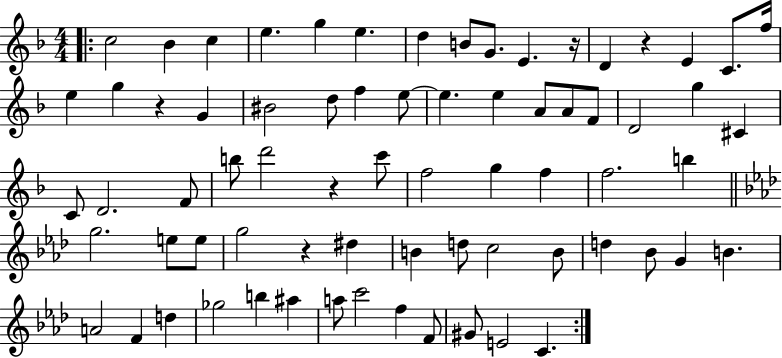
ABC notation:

X:1
T:
M:4/4
L:1/8
K:F
|: c4 B2 c2 | e3 g2 e3 | d2 =B G3/2 E3 z/2 | D2 z2 E2 C3/2 f/2 |
e2 g2 z2 G2 | ^B4 d f2 e- | e3 e2 A A F | D4 g2 ^C2 |
C D6 F | =b d'4 z2 c' | f4 g2 f2 | f6 =b2 ||
K:Ab
g6 =e =e | g4 z2 ^d2 | =B2 =d c4 =B | =d2 B G2 =B3 |
=A4 F2 =d2 | _g4 =b2 ^a2 | =a c'4 f2 F | ^G =E4 C3 :|